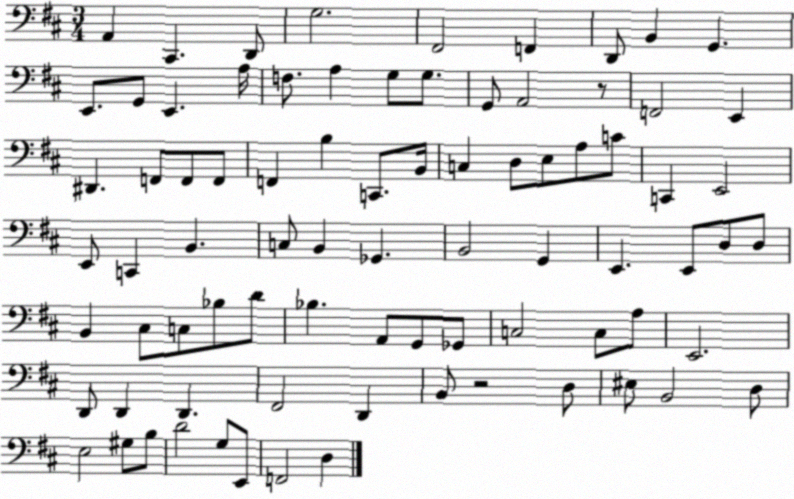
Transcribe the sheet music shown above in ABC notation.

X:1
T:
M:3/4
L:1/8
K:D clef=bass
A,,2 C,,3 D,, | G,6 | F,,4 =F,,2 | D,, B,,2 G,,3 |
E,,3/2 G,, E,,3 A,/2 | =F,3/2 A,2 G, G,3/2 | G,, A,,4 z | =F,,4 E,,2 |
^D,,3 =F,, =F,, =F,, | =F,,2 B,2 =C,,3/2 B,,/2 | =C,2 D, E, A, =C | =C,,2 E,,4 |
E,, =C,,2 B,,3 | =C, B,,2 _G,,3 | B,,4 G,,2 | E,,3 E,, D, D, |
B,,2 C, =C, _B, D | _B,3 A,, G,, _G,, | =C,4 =C, A, | E,,6 |
D,, D,,2 D,,3 | F,,4 D,,2 | B,, z4 D, | ^E, B,,4 D, |
E,4 ^G, B, | D4 G, E,, | =F,,4 D,2 |]